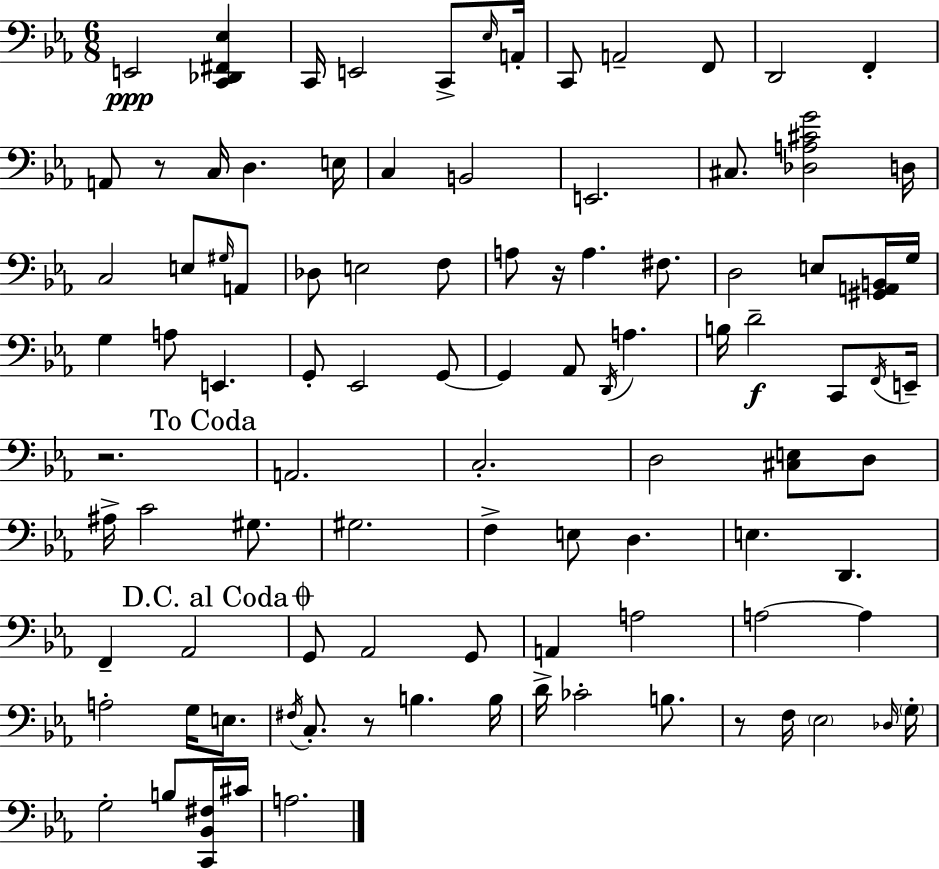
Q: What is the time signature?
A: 6/8